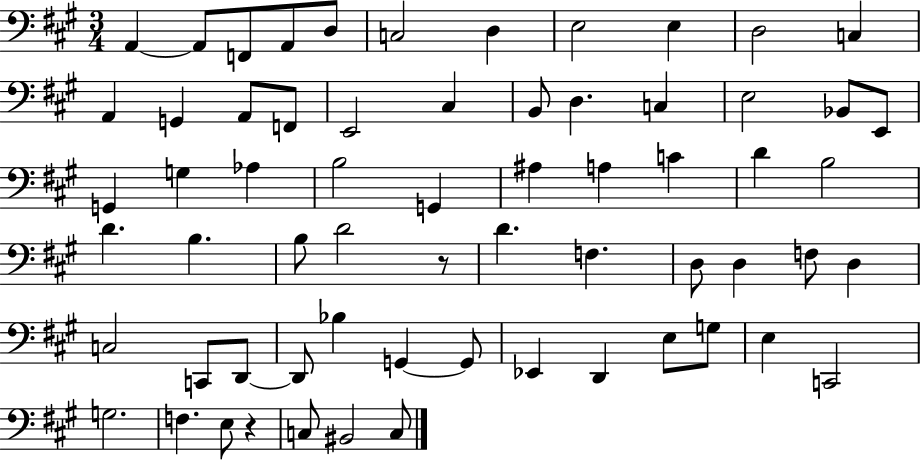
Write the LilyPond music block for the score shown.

{
  \clef bass
  \numericTimeSignature
  \time 3/4
  \key a \major
  a,4~ a,8 f,8 a,8 d8 | c2 d4 | e2 e4 | d2 c4 | \break a,4 g,4 a,8 f,8 | e,2 cis4 | b,8 d4. c4 | e2 bes,8 e,8 | \break g,4 g4 aes4 | b2 g,4 | ais4 a4 c'4 | d'4 b2 | \break d'4. b4. | b8 d'2 r8 | d'4. f4. | d8 d4 f8 d4 | \break c2 c,8 d,8~ | d,8 bes4 g,4~ g,8 | ees,4 d,4 e8 g8 | e4 c,2 | \break g2. | f4. e8 r4 | c8 bis,2 c8 | \bar "|."
}